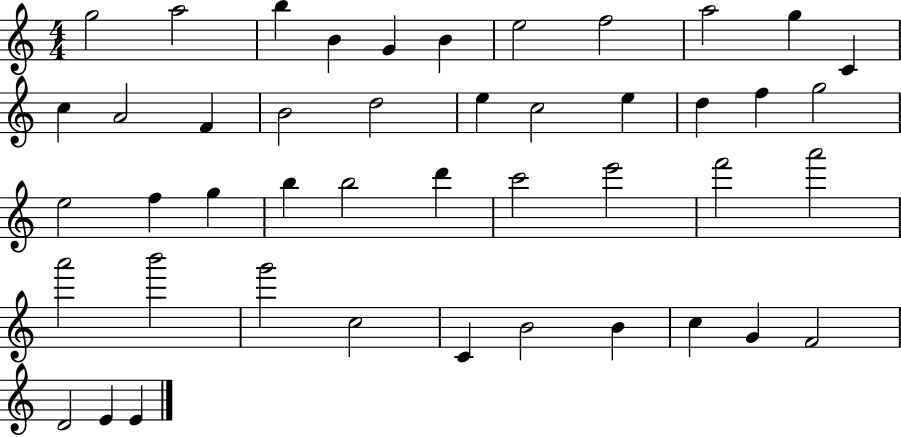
G5/h A5/h B5/q B4/q G4/q B4/q E5/h F5/h A5/h G5/q C4/q C5/q A4/h F4/q B4/h D5/h E5/q C5/h E5/q D5/q F5/q G5/h E5/h F5/q G5/q B5/q B5/h D6/q C6/h E6/h F6/h A6/h A6/h B6/h G6/h C5/h C4/q B4/h B4/q C5/q G4/q F4/h D4/h E4/q E4/q